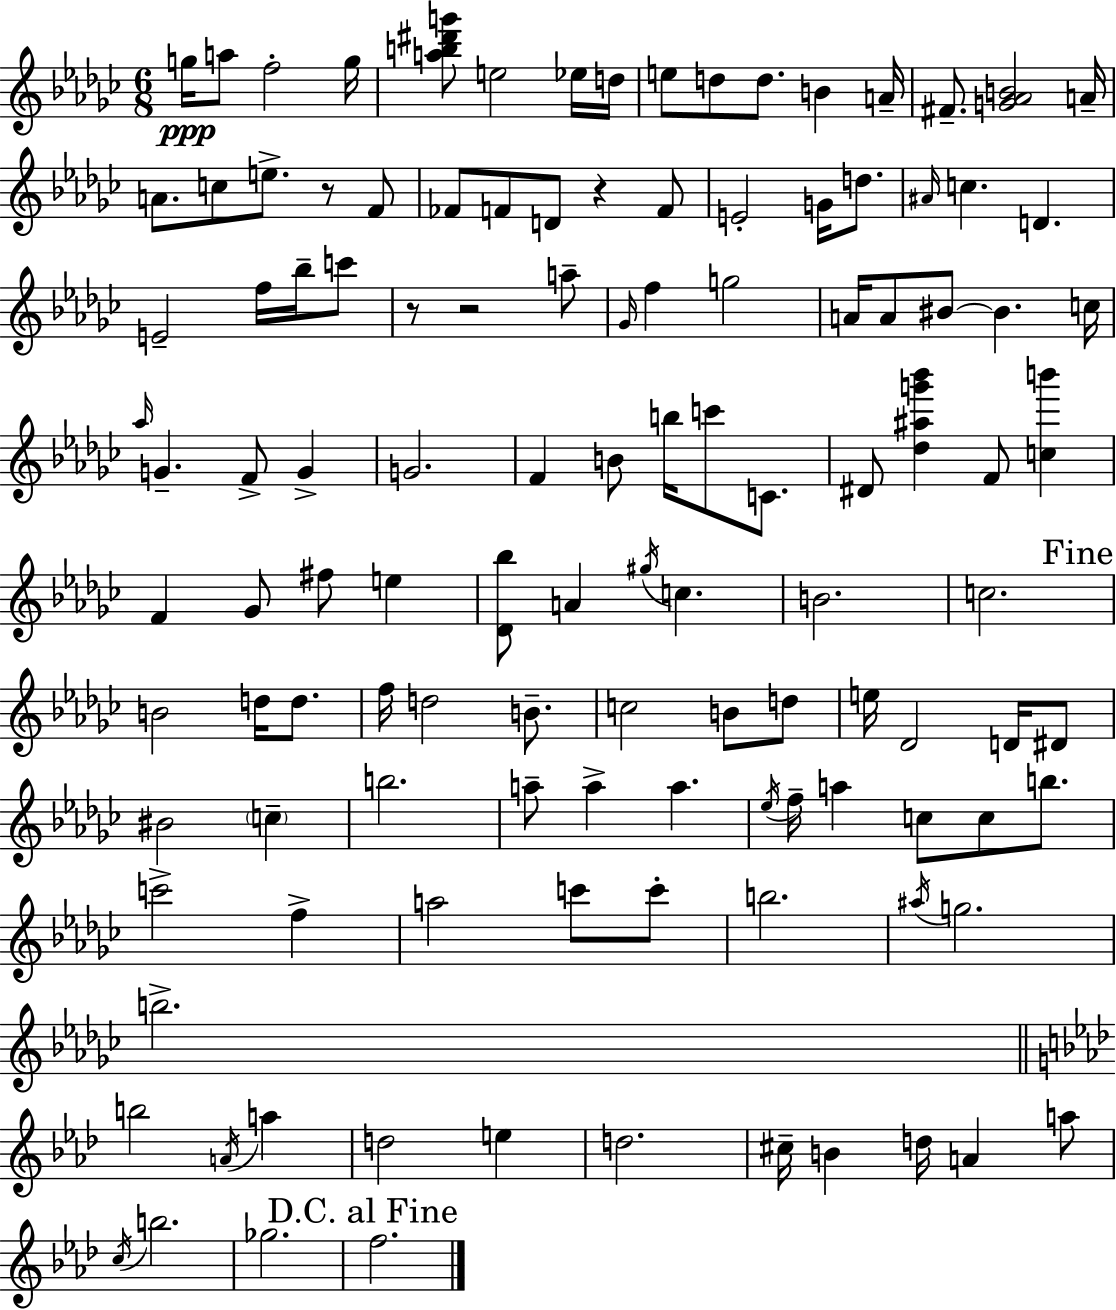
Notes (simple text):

G5/s A5/e F5/h G5/s [A5,B5,D#6,G6]/e E5/h Eb5/s D5/s E5/e D5/e D5/e. B4/q A4/s F#4/e. [G4,Ab4,B4]/h A4/s A4/e. C5/e E5/e. R/e F4/e Fb4/e F4/e D4/e R/q F4/e E4/h G4/s D5/e. {A#4/s} C5/q. D4/q. E4/h F5/s Bb5/s C6/e R/e R/h A5/e {Gb4/s} F5/q G5/h A4/s A4/e B#4/e B#4/q. C5/s {Ab5/s} G4/q. F4/e G4/q G4/h. F4/q B4/e B5/s C6/e C4/e. D#4/e [Db5,A#5,G6,Bb6]/q F4/e [C5,B6]/q F4/q Gb4/e F#5/e E5/q [Db4,Bb5]/e A4/q {G#5/s} C5/q. B4/h. C5/h. B4/h D5/s D5/e. F5/s D5/h B4/e. C5/h B4/e D5/e E5/s Db4/h D4/s D#4/e B#4/h C5/q B5/h. A5/e A5/q A5/q. {Eb5/s} F5/s A5/q C5/e C5/e B5/e. C6/h F5/q A5/h C6/e C6/e B5/h. {A#5/s} G5/h. B5/h. B5/h {A4/s} A5/q D5/h E5/q D5/h. C#5/s B4/q D5/s A4/q A5/e {C5/s} B5/h. Gb5/h. F5/h.